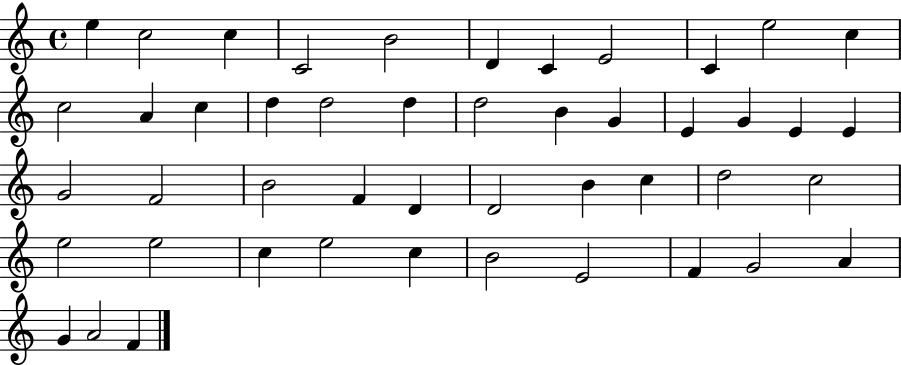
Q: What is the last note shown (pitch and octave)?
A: F4